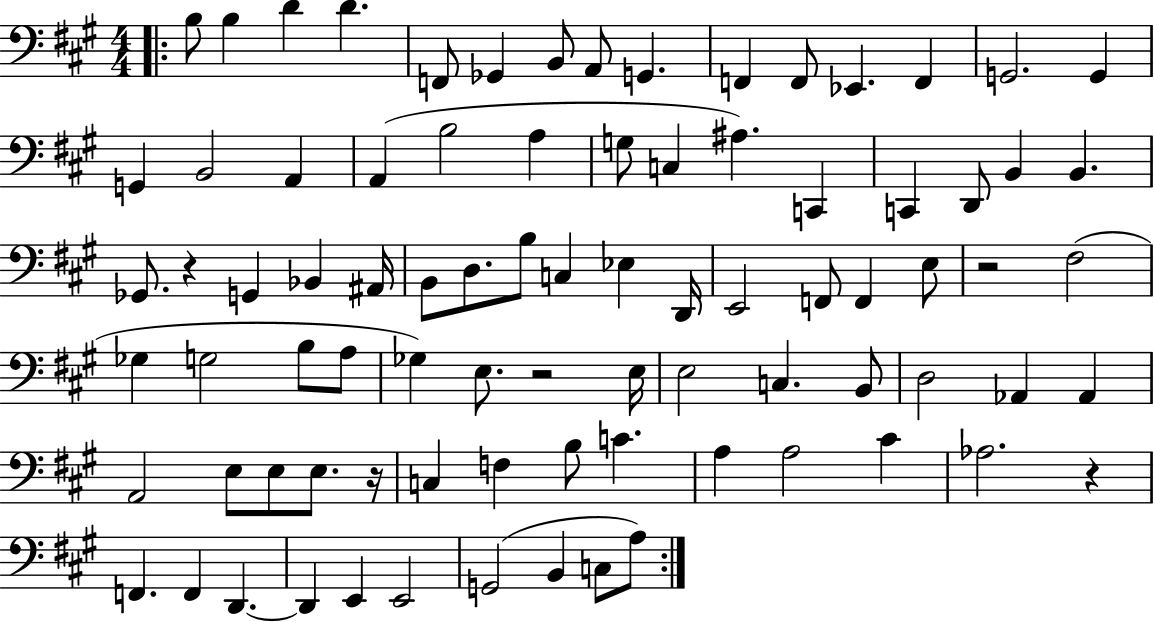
X:1
T:
M:4/4
L:1/8
K:A clef=bass
|: B, B,2 D2 D3 | =F,, _G,,2 B,, A,, =G,,3 | =F,,2 =F,, _E,,3 =F,,2 | =G,,6 =G,,2 |
=G,,2 B,,4 A,,2 | (A,,2 B,4 A,2 | =G, =C,2 ^A,3) =C,,2 | =C,,2 D,, B,,2 B,,3 |
_G,,3/2 z2 =G,,2 _B,,2 ^A,,/2 | B,, D,3/2 B, =C,2 _E,2 D,,/2 | E,,4 =F,, =F,,2 E, | z4 (F,4 |
_G,2 =G,4 B, A, | _G,2) E,3/2 z4 E,/2 | E,4 =C,3 B,, | D,4 _A,,2 _A,,2 |
A,,4 E, E, E,3/2 z/2 | =C,2 =F,2 B, =C3 | A,2 A,4 C2 | _A,6 z2 |
=F,,3 =F,,2 D,,3- | D,,2 E,,2 E,,4 | (=G,,4 B,,2 =C, A,) :|